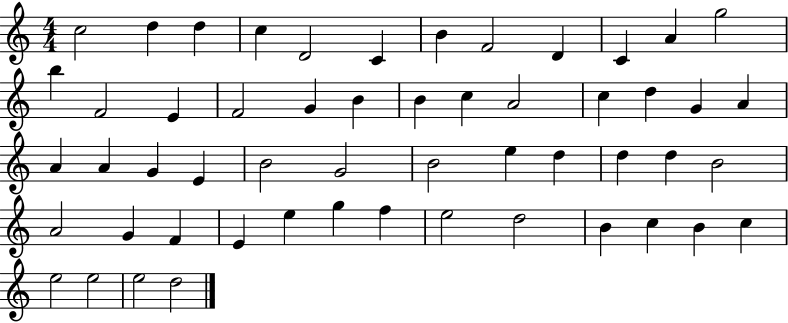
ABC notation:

X:1
T:
M:4/4
L:1/8
K:C
c4 d2 d2 | c2 D4 C2 | B2 F4 D2 | C2 A2 g4 |
b2 F4 E2 | F4 G2 B2 | B2 c2 A4 | c2 d2 G2 A2 |
A2 A2 G2 E2 | B4 G4 | B4 e2 d2 | d2 d2 B4 |
A4 G2 F2 | E2 e2 g2 f2 | e4 d4 | B2 c2 B2 c2 |
e4 e4 | e4 d4 |]